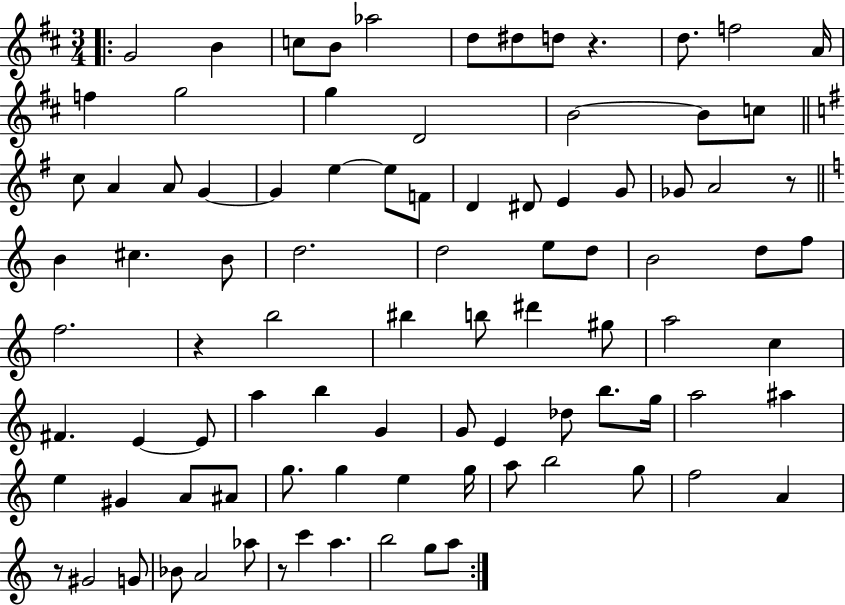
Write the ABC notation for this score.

X:1
T:
M:3/4
L:1/8
K:D
|: G4 B2 | =c B _a4 | d ^d =d z3 | d3/2 =f4 A/2 |
=f2 g4 | g2 D4 | B4- B =c ||
K:Em
c A2 A G2- | G2 e2- e =F | D2 ^D E2 G | _G A4 z ||
K:Am
B2 ^c3 B | d6 | d4 e d | B4 d f |
f6 | z2 b4 | ^b2 =b ^d'2 ^g | a4 c2 |
^F3 E2- E | a2 b2 G2 | G E2 _d b3/2 g/2 | a4 ^a2 |
e2 ^G2 A ^A | g3/2 g2 e2 g/2 | a b4 g | f4 A2 |
z ^G4 =G | _B A4 _a | z c'2 a3 | b4 g a :|